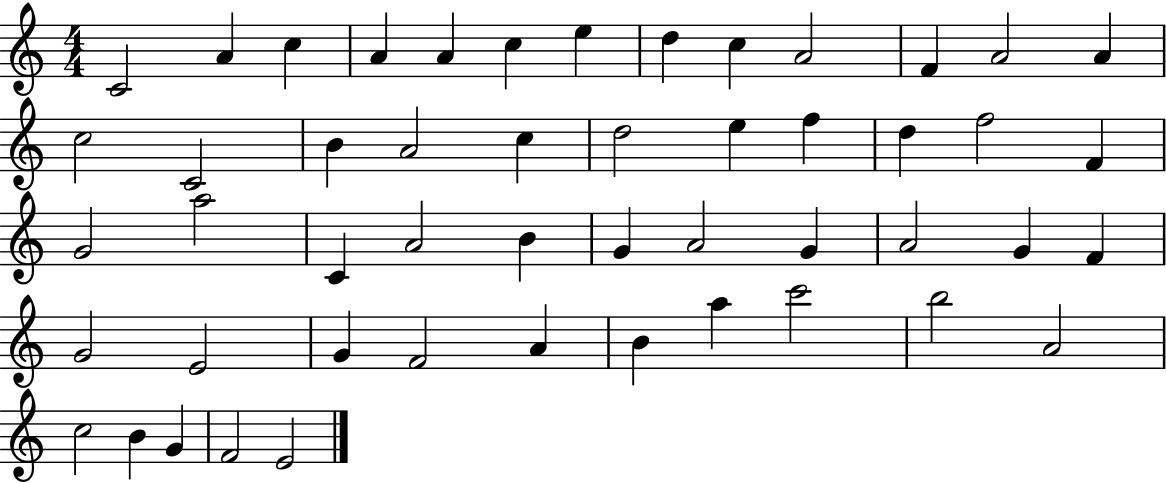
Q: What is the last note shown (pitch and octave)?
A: E4